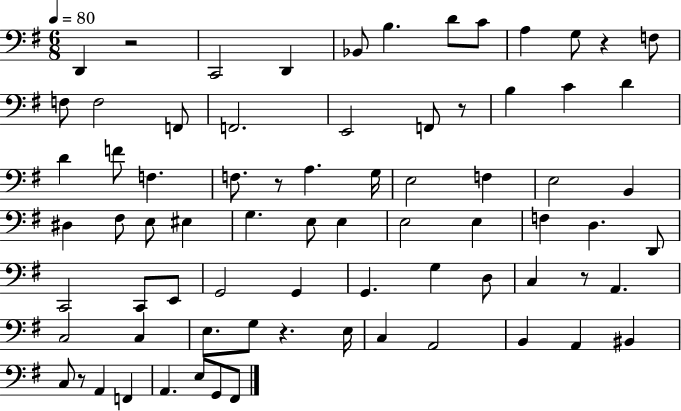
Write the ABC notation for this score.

X:1
T:
M:6/8
L:1/8
Q:1/4=80
K:G clef=bass
D,,2 z4 | C,,4 D,,2 | _B,, =B,3 D C | A,2 G, z2 =F, |
=F, =F,4 =F,, | =F,,6 | E,,4 =F,, z | B,2 C2 D2 |
D2 =F =F,3 | =F,3/2 z A,3 G,/2 | E,4 =F,2 | E,4 B,,2 |
^D,2 F, E, ^E,2 | G,3 E, E,2 | E,4 E,2 | =F,2 D,3 D,, |
C,,4 C,, E,, | G,,4 G,,2 | G,,3 G,2 D, | C,2 z A,,3 |
C,4 C,2 | E,3/2 G, z3 E,/2 | C,2 A,,4 | B,,2 A,,2 ^B,,2 |
C, z A,,2 =F,,2 | A,,3 E, G,, F,, |]